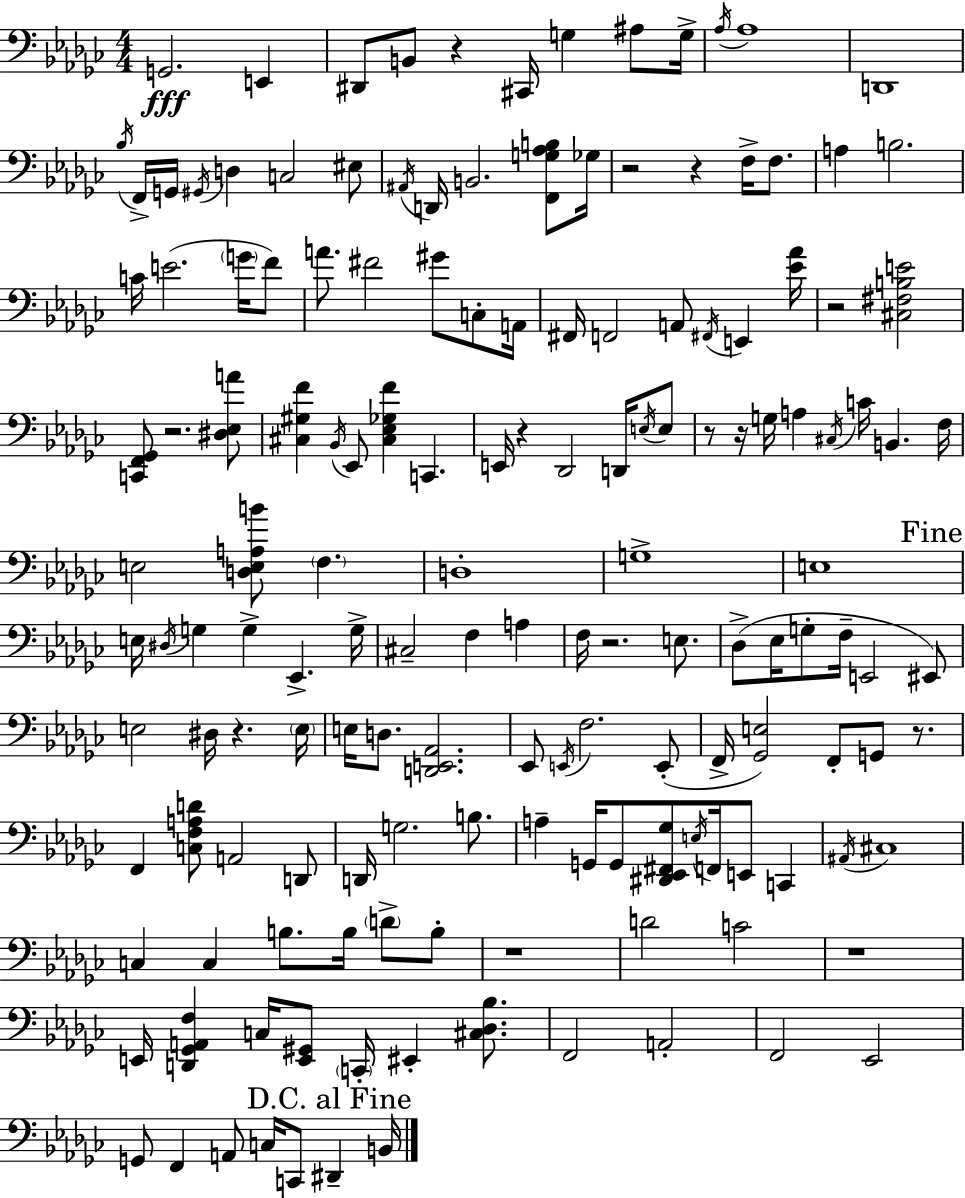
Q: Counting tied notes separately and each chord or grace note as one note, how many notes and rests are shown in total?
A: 154